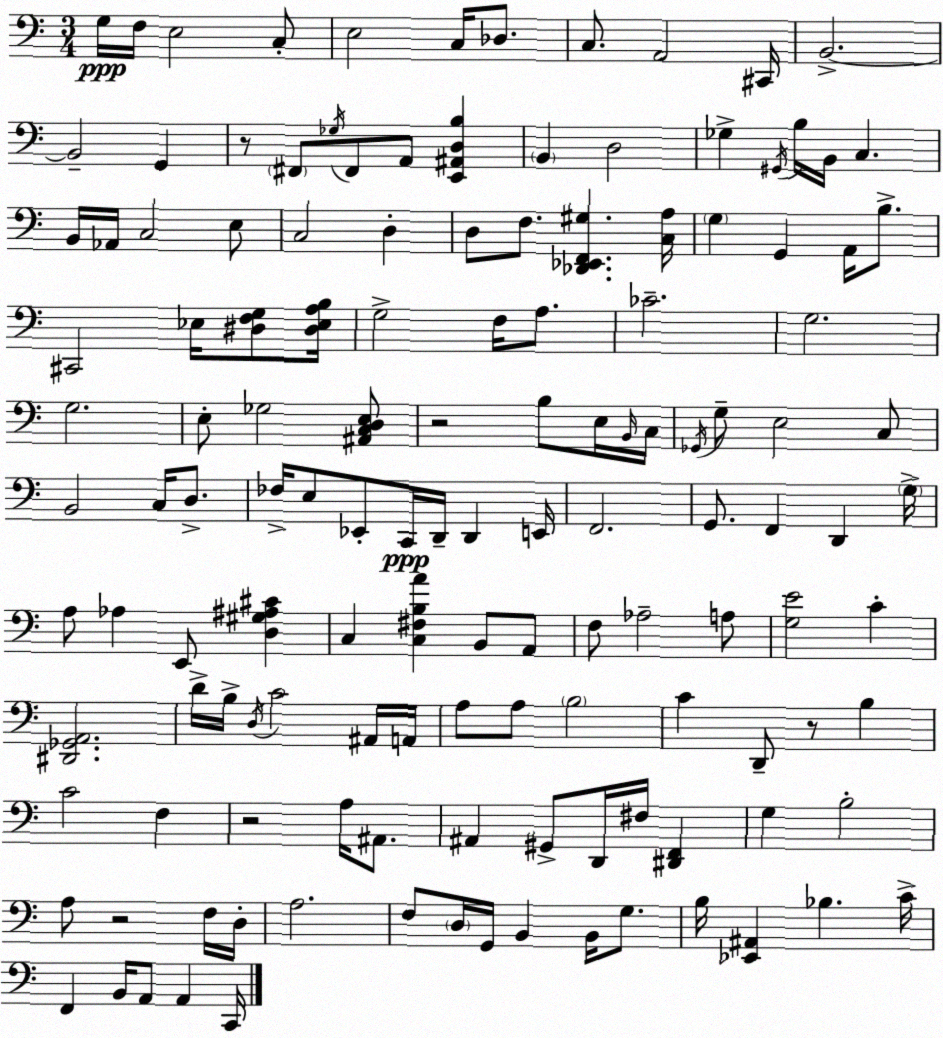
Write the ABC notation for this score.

X:1
T:
M:3/4
L:1/8
K:C clef=bass
!ppp!G,/2 F,/2 E,4 .C, | E,4 C,/2 _D,3/2 | C,3/2 A,,4 ^C,,/2 | !accent!B,,6- |
!tenuto!B,,4 G,,2 | z ^F,, {/_G,/2} ^F,, A,, [E,,^A,,D,B,]2 | B,,2 D,4 | !accent!_G,2 {/^G,,/2} B,/2 B,,/2 C,3 |
B,,/2 _A,,/2 C,4 E, | C,4 .D,2 | D, F,3/2 [_D,,_E,,F,,^G,]3 [C,A,]/2 | G,2 G,,2 A,,/2 !accent!B,3/2 |
^C,,4 _E,/2 [^D,F,G,] [^D,_E,A,B,]/2 | !accent!G,4 F,/2 A,3/2 | !tenuto!_C6 | G,6 |
G,6 | .E, _G,4 [^A,,C,D,E,] | z4 B, E,/2 {B,,/2} C,/2 | {/_G,,/2} !tenuto!=G, E,4 C, |
B,,4 C,/2 !accent!D,3/2 | !accent!_F,/2 E, ._E,, !ppp!C,,/2 !tenuto!D,,/2 D,,2 =E,,/2 | F,,6 | G,,3/2 F,,2 D,,2 !accent!G,/2 |
A, _A,2 E,, [D,^G,^A,^C]2 | C,2 [C,^F,B,A]2 B,, A,, | F, !tenuto!_A,4 =A, | [G,E]4 .C2 |
[^D,,_G,,A,,]6 | !accent!D/2 !accent!B,/2 {/D,/2} C4 ^A,,/2 =A,,/2 | A, A, B,4 | C2 !tenuto!D,, z B,2 |
C4 F,2 | z4 A,/2 ^A,,3/2 | ^A,,2 !accent!^G,, D,,/2 ^F,/2 [^D,,=F,,]2 | G,2 .B,4 |
A, z4 F,/2 .D,/2 | A,6 | F, D,/2 G,,/2 B,,2 B,,/2 G,3/2 | B,/2 [_E,,^A,,]2 _B,3 !accent!C/2 |
F,,2 B,,/2 A,, A,,2 C,,/2 |]